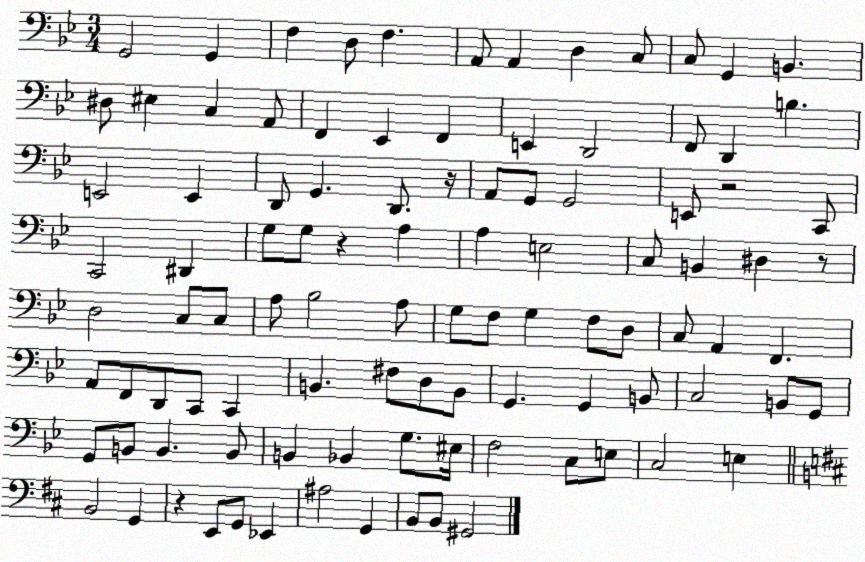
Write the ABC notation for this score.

X:1
T:
M:3/4
L:1/8
K:Bb clef=bass
G,,4 G,,2 | F,2 D, F,3 | A,, A,,2 D,2 C, | C, G,,2 =B,,3 |
^D, ^E,2 C,2 A,, | F,,2 E,,2 F,,2 | =E,,2 D,,4 | F,, D,,2 =B,3 |
=E,,4 =E,,2 | D,, G,,3 D,,3/2 z/2 | A,, G,, G,,4 | =E,, z4 C,, |
C,,4 ^D,,2 | G, G, z2 A,2 | A,2 =E,4 | C, =B,,2 ^D,2 z |
D,4 C, C, | A, B,4 A, | G, F, G,2 F, D, | C, A,,2 F,,3 |
A,, F,, D,, C,, C,,2 | =B,,3 ^F, D, =B,, | G,,3 G,,2 =B,, | C,4 =B,, G,, |
G,, =B,, =B,,3 =B,, | =B,,2 _B,,2 G,3/2 ^E,/2 | F,4 C, =E, | C,4 =E,2 ||
K:Bm clef=bass
B,,4 G,,2 | z2 E,, G,, _E,,2 | ^A,4 G,,2 | B,, B,, ^G,,4 |]